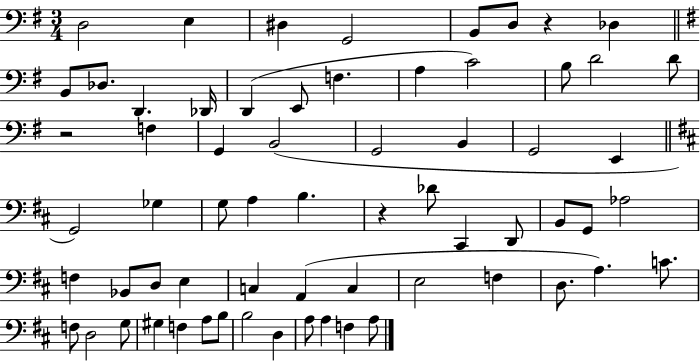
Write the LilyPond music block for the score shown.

{
  \clef bass
  \numericTimeSignature
  \time 3/4
  \key g \major
  d2 e4 | dis4 g,2 | b,8 d8 r4 des4 | \bar "||" \break \key g \major b,8 des8. d,4. des,16 | d,4( e,8 f4. | a4 c'2) | b8 d'2 d'8 | \break r2 f4 | g,4 b,2( | g,2 b,4 | g,2 e,4 | \break \bar "||" \break \key b \minor g,2) ges4 | g8 a4 b4. | r4 des'8 cis,4 d,8 | b,8 g,8 aes2 | \break f4 bes,8 d8 e4 | c4 a,4( c4 | e2 f4 | d8. a4.) c'8. | \break f8 d2 g8 | gis4 f4 a8 b8 | b2 d4 | a8 a4 f4 a8 | \break \bar "|."
}